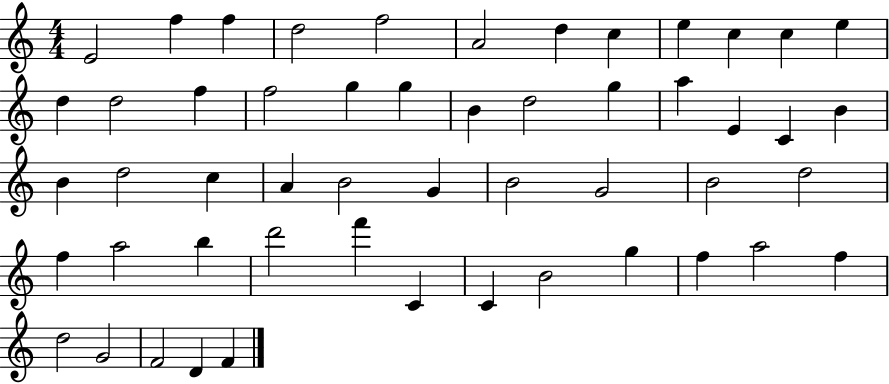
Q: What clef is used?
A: treble